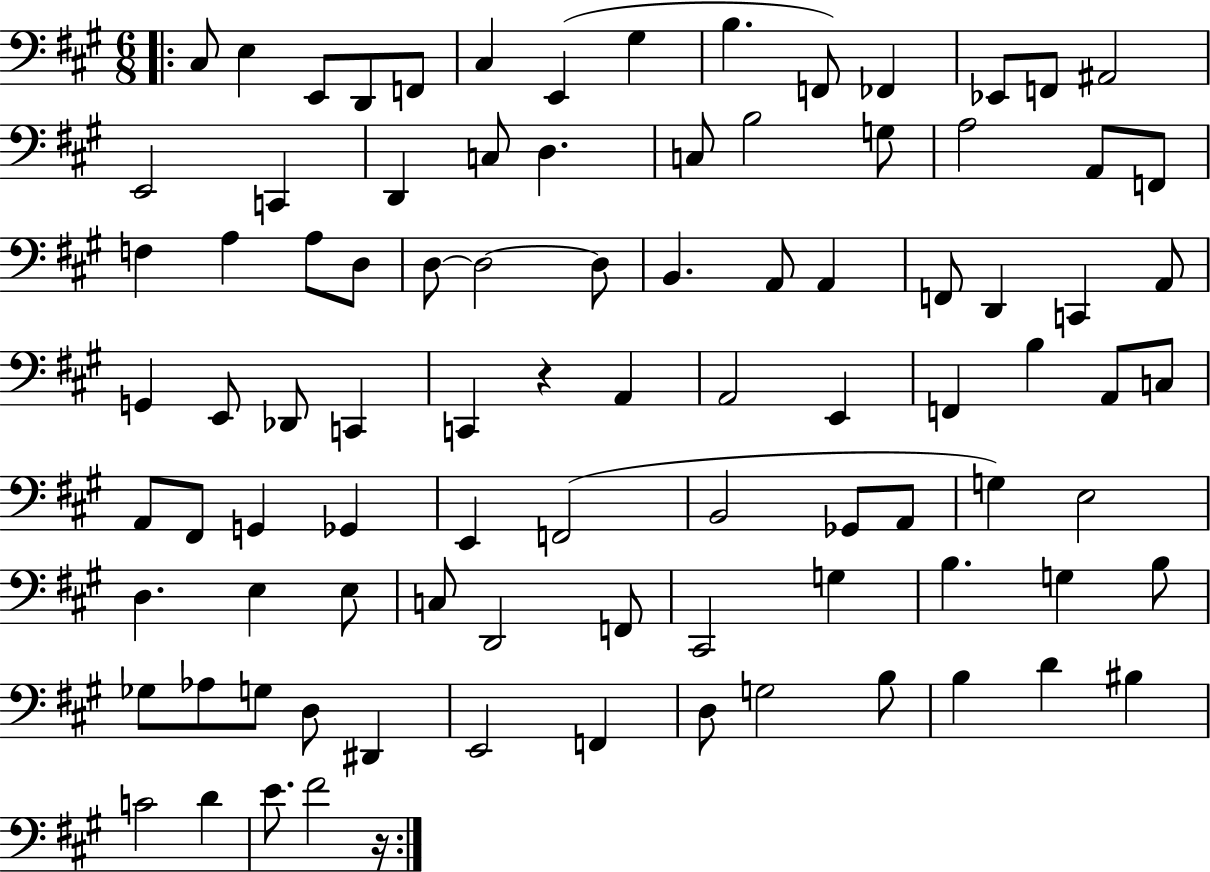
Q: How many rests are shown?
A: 2